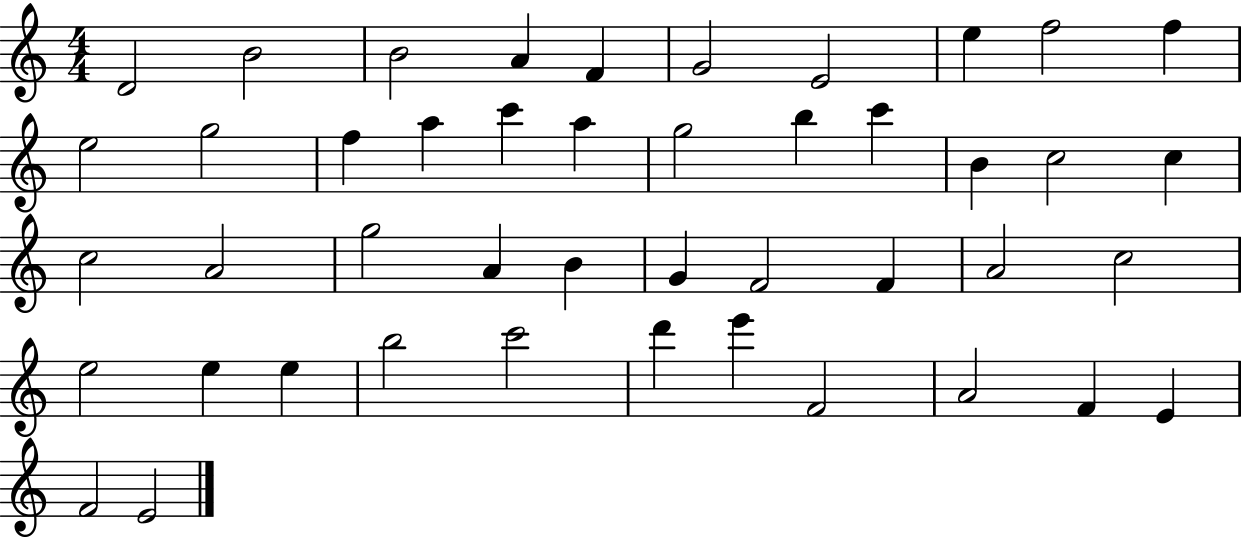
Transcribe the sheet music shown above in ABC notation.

X:1
T:
M:4/4
L:1/8
K:C
D4 B4 | B4 A2 F2 | G4 E4 | e2 f4 f2 |
e4 g4 | f2 a2 c'2 a2 | g4 b2 c'2 | B2 c4 c2 |
c4 A4 | g4 A2 B2 | G2 F4 F2 | A4 c4 |
e4 e2 e2 | b4 c'4 | d'2 e'2 F4 | A4 F2 E2 |
F4 E4 |]